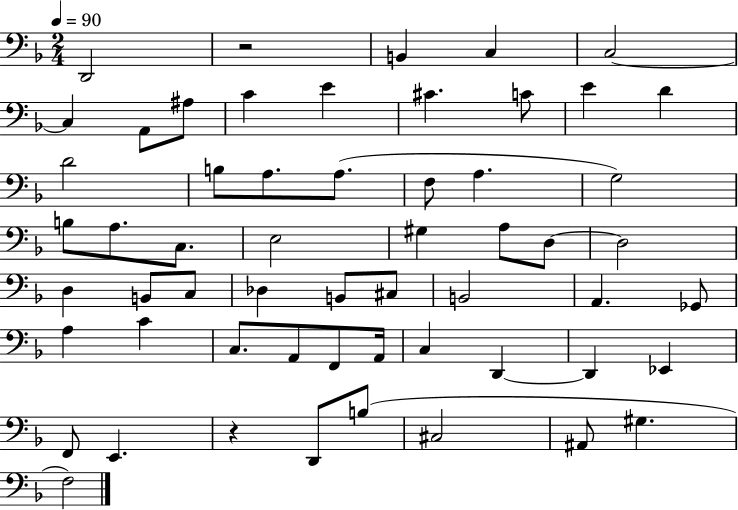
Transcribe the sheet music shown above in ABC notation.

X:1
T:
M:2/4
L:1/8
Q:1/4=90
K:F clef=bass
D,,4 | z4 | =B,,2 C,2 | C,4- |
C,2 A,, ^A, | C2 E2 | ^C3 =C | E2 D2 |
D4 | =B, A,3/2 (A,3/2 | F, A,3 | G,4) |
=B, A,3/2 C,3/2 | E,4 | ^G,2 A, D,- | D,4 |
D,2 =B,, C, | _D,2 =B,, ^C, | =B,,4 | A,,3 _G,, |
A,2 C2 | C,3/2 A,, F,, A,,/2 | C,2 D,,2- | D,,2 _E,,2 |
F,, E,,3 | z2 D,, (=B, | ^C,4 | ^A,, ^G,3 |
F,4) |]